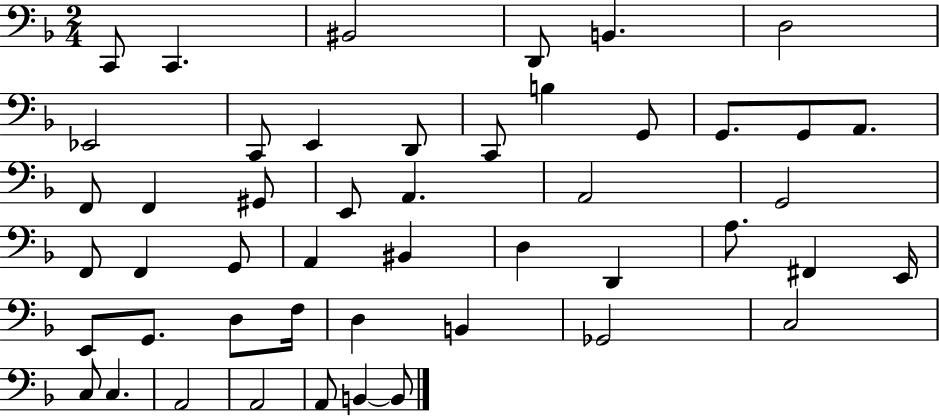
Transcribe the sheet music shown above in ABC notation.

X:1
T:
M:2/4
L:1/8
K:F clef=bass
C,, C,,3 | ^B,,4 | D,, =B,,3 | D,4 |
_E,,4 | C,, E,,2 D,, | C,, =B,2 G,, | G,,3/2 G,, A,,3/2 |
F,, F,,2 ^G,, | E,, A,,3 | A,,4 | G,,4 |
F,, F,,2 G,, | A,,2 ^B,,2 | D,2 D,,2 | A,3/2 ^F,,2 E,,/2 |
E,, G,,3/2 D, F,/2 | D,2 =B,,2 | _G,,4 | C,4 |
C, C,3 | A,,4 | A,,4 | A,, =B,,2- =B,, |]